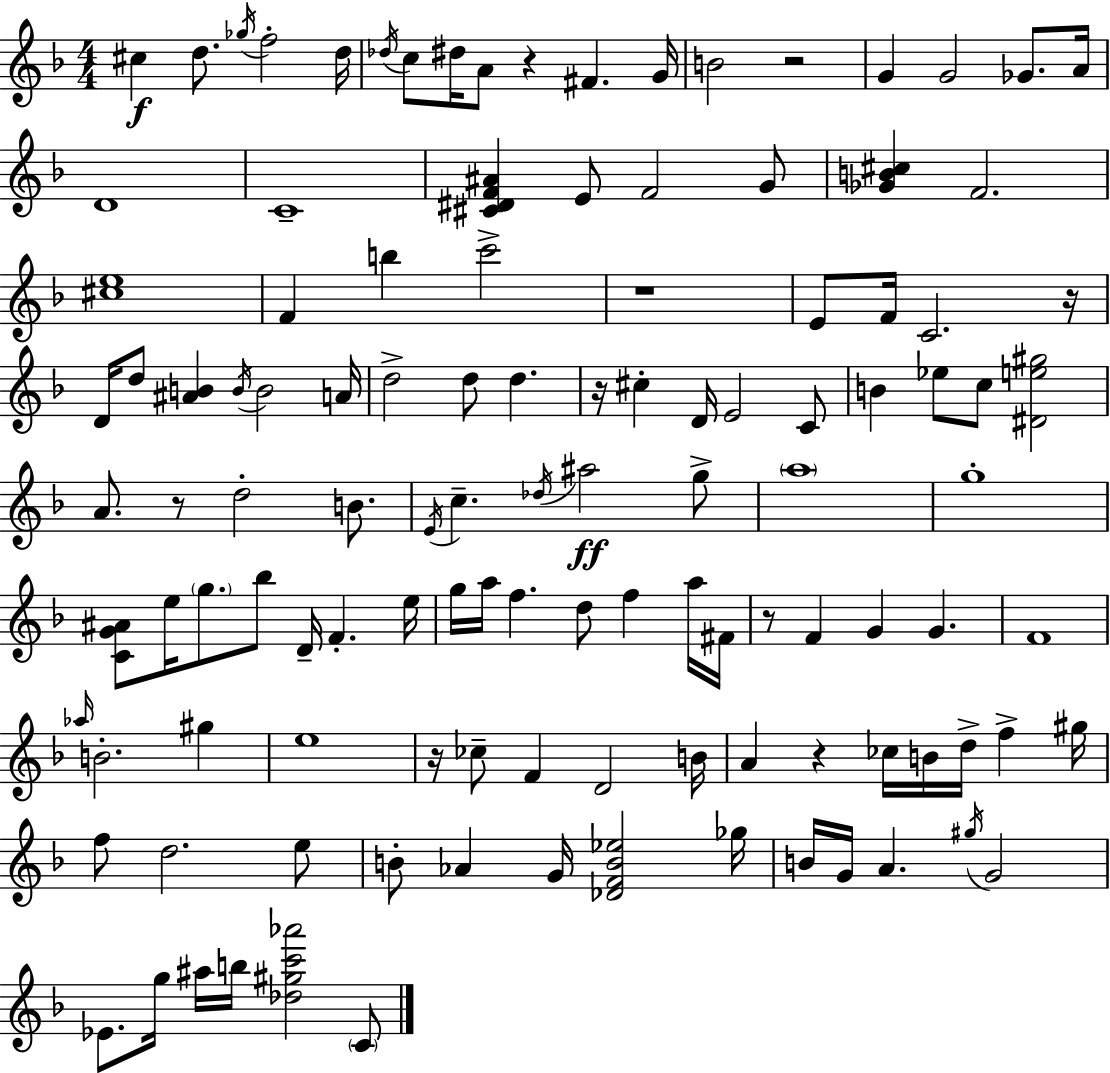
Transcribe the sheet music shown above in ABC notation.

X:1
T:
M:4/4
L:1/8
K:F
!f!^c2 d3/2 {/_g/2} .f4 d/2 | {/_d/2} c ^d/2 A z2 ^F3 G/2 | =B4 z4 | G2 G4 _G3/2 A/2 |
D8 | !tenuto!C8 | [^C^DF^A]2 E F4 G | [_G=B^c]2 F6 |
[^ce]8 | F2 =b2 !accent!c'4 | z8 | E F/2 C6 z/2 |
D/2 d [^A=B]2 {/=B/2} =B4 =A/2 | !accent!d4 d d3 | z/2 .^c2 D/2 E4 =C | =B2 _e c [^D=e^g]4 |
A3/2 z .d4 =B3/2 | {/E/2} !tenuto!c3 {/_d/2} !ff!^a4 !accent!g | a8 | .g8 |
[CG^A] e/2 g3/2 b !tenuto!D/2 .F3 e/2 | g/2 a/2 f3 d f2 a/2 ^F/2 | z F2 G2 G3 | F8 |
{_a/2} .=B6 ^g2 | e8 | z/2 !tenuto!_c F2 D4 =B/2 | A2 z2 _c/2 =B/2 !accent!d/2 !accent!f2 ^g/2 |
f d6 e | .=B _A2 G/2 [_DF=B_e]4 _g/2 | =B/2 G/2 A3 {/^g/2} =G4 | _E3/2 g/2 ^a/2 =b/2 [_d^gc'_a']4 C |]